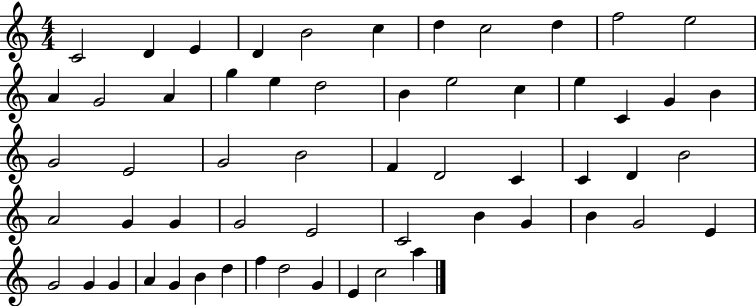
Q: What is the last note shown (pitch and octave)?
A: A5